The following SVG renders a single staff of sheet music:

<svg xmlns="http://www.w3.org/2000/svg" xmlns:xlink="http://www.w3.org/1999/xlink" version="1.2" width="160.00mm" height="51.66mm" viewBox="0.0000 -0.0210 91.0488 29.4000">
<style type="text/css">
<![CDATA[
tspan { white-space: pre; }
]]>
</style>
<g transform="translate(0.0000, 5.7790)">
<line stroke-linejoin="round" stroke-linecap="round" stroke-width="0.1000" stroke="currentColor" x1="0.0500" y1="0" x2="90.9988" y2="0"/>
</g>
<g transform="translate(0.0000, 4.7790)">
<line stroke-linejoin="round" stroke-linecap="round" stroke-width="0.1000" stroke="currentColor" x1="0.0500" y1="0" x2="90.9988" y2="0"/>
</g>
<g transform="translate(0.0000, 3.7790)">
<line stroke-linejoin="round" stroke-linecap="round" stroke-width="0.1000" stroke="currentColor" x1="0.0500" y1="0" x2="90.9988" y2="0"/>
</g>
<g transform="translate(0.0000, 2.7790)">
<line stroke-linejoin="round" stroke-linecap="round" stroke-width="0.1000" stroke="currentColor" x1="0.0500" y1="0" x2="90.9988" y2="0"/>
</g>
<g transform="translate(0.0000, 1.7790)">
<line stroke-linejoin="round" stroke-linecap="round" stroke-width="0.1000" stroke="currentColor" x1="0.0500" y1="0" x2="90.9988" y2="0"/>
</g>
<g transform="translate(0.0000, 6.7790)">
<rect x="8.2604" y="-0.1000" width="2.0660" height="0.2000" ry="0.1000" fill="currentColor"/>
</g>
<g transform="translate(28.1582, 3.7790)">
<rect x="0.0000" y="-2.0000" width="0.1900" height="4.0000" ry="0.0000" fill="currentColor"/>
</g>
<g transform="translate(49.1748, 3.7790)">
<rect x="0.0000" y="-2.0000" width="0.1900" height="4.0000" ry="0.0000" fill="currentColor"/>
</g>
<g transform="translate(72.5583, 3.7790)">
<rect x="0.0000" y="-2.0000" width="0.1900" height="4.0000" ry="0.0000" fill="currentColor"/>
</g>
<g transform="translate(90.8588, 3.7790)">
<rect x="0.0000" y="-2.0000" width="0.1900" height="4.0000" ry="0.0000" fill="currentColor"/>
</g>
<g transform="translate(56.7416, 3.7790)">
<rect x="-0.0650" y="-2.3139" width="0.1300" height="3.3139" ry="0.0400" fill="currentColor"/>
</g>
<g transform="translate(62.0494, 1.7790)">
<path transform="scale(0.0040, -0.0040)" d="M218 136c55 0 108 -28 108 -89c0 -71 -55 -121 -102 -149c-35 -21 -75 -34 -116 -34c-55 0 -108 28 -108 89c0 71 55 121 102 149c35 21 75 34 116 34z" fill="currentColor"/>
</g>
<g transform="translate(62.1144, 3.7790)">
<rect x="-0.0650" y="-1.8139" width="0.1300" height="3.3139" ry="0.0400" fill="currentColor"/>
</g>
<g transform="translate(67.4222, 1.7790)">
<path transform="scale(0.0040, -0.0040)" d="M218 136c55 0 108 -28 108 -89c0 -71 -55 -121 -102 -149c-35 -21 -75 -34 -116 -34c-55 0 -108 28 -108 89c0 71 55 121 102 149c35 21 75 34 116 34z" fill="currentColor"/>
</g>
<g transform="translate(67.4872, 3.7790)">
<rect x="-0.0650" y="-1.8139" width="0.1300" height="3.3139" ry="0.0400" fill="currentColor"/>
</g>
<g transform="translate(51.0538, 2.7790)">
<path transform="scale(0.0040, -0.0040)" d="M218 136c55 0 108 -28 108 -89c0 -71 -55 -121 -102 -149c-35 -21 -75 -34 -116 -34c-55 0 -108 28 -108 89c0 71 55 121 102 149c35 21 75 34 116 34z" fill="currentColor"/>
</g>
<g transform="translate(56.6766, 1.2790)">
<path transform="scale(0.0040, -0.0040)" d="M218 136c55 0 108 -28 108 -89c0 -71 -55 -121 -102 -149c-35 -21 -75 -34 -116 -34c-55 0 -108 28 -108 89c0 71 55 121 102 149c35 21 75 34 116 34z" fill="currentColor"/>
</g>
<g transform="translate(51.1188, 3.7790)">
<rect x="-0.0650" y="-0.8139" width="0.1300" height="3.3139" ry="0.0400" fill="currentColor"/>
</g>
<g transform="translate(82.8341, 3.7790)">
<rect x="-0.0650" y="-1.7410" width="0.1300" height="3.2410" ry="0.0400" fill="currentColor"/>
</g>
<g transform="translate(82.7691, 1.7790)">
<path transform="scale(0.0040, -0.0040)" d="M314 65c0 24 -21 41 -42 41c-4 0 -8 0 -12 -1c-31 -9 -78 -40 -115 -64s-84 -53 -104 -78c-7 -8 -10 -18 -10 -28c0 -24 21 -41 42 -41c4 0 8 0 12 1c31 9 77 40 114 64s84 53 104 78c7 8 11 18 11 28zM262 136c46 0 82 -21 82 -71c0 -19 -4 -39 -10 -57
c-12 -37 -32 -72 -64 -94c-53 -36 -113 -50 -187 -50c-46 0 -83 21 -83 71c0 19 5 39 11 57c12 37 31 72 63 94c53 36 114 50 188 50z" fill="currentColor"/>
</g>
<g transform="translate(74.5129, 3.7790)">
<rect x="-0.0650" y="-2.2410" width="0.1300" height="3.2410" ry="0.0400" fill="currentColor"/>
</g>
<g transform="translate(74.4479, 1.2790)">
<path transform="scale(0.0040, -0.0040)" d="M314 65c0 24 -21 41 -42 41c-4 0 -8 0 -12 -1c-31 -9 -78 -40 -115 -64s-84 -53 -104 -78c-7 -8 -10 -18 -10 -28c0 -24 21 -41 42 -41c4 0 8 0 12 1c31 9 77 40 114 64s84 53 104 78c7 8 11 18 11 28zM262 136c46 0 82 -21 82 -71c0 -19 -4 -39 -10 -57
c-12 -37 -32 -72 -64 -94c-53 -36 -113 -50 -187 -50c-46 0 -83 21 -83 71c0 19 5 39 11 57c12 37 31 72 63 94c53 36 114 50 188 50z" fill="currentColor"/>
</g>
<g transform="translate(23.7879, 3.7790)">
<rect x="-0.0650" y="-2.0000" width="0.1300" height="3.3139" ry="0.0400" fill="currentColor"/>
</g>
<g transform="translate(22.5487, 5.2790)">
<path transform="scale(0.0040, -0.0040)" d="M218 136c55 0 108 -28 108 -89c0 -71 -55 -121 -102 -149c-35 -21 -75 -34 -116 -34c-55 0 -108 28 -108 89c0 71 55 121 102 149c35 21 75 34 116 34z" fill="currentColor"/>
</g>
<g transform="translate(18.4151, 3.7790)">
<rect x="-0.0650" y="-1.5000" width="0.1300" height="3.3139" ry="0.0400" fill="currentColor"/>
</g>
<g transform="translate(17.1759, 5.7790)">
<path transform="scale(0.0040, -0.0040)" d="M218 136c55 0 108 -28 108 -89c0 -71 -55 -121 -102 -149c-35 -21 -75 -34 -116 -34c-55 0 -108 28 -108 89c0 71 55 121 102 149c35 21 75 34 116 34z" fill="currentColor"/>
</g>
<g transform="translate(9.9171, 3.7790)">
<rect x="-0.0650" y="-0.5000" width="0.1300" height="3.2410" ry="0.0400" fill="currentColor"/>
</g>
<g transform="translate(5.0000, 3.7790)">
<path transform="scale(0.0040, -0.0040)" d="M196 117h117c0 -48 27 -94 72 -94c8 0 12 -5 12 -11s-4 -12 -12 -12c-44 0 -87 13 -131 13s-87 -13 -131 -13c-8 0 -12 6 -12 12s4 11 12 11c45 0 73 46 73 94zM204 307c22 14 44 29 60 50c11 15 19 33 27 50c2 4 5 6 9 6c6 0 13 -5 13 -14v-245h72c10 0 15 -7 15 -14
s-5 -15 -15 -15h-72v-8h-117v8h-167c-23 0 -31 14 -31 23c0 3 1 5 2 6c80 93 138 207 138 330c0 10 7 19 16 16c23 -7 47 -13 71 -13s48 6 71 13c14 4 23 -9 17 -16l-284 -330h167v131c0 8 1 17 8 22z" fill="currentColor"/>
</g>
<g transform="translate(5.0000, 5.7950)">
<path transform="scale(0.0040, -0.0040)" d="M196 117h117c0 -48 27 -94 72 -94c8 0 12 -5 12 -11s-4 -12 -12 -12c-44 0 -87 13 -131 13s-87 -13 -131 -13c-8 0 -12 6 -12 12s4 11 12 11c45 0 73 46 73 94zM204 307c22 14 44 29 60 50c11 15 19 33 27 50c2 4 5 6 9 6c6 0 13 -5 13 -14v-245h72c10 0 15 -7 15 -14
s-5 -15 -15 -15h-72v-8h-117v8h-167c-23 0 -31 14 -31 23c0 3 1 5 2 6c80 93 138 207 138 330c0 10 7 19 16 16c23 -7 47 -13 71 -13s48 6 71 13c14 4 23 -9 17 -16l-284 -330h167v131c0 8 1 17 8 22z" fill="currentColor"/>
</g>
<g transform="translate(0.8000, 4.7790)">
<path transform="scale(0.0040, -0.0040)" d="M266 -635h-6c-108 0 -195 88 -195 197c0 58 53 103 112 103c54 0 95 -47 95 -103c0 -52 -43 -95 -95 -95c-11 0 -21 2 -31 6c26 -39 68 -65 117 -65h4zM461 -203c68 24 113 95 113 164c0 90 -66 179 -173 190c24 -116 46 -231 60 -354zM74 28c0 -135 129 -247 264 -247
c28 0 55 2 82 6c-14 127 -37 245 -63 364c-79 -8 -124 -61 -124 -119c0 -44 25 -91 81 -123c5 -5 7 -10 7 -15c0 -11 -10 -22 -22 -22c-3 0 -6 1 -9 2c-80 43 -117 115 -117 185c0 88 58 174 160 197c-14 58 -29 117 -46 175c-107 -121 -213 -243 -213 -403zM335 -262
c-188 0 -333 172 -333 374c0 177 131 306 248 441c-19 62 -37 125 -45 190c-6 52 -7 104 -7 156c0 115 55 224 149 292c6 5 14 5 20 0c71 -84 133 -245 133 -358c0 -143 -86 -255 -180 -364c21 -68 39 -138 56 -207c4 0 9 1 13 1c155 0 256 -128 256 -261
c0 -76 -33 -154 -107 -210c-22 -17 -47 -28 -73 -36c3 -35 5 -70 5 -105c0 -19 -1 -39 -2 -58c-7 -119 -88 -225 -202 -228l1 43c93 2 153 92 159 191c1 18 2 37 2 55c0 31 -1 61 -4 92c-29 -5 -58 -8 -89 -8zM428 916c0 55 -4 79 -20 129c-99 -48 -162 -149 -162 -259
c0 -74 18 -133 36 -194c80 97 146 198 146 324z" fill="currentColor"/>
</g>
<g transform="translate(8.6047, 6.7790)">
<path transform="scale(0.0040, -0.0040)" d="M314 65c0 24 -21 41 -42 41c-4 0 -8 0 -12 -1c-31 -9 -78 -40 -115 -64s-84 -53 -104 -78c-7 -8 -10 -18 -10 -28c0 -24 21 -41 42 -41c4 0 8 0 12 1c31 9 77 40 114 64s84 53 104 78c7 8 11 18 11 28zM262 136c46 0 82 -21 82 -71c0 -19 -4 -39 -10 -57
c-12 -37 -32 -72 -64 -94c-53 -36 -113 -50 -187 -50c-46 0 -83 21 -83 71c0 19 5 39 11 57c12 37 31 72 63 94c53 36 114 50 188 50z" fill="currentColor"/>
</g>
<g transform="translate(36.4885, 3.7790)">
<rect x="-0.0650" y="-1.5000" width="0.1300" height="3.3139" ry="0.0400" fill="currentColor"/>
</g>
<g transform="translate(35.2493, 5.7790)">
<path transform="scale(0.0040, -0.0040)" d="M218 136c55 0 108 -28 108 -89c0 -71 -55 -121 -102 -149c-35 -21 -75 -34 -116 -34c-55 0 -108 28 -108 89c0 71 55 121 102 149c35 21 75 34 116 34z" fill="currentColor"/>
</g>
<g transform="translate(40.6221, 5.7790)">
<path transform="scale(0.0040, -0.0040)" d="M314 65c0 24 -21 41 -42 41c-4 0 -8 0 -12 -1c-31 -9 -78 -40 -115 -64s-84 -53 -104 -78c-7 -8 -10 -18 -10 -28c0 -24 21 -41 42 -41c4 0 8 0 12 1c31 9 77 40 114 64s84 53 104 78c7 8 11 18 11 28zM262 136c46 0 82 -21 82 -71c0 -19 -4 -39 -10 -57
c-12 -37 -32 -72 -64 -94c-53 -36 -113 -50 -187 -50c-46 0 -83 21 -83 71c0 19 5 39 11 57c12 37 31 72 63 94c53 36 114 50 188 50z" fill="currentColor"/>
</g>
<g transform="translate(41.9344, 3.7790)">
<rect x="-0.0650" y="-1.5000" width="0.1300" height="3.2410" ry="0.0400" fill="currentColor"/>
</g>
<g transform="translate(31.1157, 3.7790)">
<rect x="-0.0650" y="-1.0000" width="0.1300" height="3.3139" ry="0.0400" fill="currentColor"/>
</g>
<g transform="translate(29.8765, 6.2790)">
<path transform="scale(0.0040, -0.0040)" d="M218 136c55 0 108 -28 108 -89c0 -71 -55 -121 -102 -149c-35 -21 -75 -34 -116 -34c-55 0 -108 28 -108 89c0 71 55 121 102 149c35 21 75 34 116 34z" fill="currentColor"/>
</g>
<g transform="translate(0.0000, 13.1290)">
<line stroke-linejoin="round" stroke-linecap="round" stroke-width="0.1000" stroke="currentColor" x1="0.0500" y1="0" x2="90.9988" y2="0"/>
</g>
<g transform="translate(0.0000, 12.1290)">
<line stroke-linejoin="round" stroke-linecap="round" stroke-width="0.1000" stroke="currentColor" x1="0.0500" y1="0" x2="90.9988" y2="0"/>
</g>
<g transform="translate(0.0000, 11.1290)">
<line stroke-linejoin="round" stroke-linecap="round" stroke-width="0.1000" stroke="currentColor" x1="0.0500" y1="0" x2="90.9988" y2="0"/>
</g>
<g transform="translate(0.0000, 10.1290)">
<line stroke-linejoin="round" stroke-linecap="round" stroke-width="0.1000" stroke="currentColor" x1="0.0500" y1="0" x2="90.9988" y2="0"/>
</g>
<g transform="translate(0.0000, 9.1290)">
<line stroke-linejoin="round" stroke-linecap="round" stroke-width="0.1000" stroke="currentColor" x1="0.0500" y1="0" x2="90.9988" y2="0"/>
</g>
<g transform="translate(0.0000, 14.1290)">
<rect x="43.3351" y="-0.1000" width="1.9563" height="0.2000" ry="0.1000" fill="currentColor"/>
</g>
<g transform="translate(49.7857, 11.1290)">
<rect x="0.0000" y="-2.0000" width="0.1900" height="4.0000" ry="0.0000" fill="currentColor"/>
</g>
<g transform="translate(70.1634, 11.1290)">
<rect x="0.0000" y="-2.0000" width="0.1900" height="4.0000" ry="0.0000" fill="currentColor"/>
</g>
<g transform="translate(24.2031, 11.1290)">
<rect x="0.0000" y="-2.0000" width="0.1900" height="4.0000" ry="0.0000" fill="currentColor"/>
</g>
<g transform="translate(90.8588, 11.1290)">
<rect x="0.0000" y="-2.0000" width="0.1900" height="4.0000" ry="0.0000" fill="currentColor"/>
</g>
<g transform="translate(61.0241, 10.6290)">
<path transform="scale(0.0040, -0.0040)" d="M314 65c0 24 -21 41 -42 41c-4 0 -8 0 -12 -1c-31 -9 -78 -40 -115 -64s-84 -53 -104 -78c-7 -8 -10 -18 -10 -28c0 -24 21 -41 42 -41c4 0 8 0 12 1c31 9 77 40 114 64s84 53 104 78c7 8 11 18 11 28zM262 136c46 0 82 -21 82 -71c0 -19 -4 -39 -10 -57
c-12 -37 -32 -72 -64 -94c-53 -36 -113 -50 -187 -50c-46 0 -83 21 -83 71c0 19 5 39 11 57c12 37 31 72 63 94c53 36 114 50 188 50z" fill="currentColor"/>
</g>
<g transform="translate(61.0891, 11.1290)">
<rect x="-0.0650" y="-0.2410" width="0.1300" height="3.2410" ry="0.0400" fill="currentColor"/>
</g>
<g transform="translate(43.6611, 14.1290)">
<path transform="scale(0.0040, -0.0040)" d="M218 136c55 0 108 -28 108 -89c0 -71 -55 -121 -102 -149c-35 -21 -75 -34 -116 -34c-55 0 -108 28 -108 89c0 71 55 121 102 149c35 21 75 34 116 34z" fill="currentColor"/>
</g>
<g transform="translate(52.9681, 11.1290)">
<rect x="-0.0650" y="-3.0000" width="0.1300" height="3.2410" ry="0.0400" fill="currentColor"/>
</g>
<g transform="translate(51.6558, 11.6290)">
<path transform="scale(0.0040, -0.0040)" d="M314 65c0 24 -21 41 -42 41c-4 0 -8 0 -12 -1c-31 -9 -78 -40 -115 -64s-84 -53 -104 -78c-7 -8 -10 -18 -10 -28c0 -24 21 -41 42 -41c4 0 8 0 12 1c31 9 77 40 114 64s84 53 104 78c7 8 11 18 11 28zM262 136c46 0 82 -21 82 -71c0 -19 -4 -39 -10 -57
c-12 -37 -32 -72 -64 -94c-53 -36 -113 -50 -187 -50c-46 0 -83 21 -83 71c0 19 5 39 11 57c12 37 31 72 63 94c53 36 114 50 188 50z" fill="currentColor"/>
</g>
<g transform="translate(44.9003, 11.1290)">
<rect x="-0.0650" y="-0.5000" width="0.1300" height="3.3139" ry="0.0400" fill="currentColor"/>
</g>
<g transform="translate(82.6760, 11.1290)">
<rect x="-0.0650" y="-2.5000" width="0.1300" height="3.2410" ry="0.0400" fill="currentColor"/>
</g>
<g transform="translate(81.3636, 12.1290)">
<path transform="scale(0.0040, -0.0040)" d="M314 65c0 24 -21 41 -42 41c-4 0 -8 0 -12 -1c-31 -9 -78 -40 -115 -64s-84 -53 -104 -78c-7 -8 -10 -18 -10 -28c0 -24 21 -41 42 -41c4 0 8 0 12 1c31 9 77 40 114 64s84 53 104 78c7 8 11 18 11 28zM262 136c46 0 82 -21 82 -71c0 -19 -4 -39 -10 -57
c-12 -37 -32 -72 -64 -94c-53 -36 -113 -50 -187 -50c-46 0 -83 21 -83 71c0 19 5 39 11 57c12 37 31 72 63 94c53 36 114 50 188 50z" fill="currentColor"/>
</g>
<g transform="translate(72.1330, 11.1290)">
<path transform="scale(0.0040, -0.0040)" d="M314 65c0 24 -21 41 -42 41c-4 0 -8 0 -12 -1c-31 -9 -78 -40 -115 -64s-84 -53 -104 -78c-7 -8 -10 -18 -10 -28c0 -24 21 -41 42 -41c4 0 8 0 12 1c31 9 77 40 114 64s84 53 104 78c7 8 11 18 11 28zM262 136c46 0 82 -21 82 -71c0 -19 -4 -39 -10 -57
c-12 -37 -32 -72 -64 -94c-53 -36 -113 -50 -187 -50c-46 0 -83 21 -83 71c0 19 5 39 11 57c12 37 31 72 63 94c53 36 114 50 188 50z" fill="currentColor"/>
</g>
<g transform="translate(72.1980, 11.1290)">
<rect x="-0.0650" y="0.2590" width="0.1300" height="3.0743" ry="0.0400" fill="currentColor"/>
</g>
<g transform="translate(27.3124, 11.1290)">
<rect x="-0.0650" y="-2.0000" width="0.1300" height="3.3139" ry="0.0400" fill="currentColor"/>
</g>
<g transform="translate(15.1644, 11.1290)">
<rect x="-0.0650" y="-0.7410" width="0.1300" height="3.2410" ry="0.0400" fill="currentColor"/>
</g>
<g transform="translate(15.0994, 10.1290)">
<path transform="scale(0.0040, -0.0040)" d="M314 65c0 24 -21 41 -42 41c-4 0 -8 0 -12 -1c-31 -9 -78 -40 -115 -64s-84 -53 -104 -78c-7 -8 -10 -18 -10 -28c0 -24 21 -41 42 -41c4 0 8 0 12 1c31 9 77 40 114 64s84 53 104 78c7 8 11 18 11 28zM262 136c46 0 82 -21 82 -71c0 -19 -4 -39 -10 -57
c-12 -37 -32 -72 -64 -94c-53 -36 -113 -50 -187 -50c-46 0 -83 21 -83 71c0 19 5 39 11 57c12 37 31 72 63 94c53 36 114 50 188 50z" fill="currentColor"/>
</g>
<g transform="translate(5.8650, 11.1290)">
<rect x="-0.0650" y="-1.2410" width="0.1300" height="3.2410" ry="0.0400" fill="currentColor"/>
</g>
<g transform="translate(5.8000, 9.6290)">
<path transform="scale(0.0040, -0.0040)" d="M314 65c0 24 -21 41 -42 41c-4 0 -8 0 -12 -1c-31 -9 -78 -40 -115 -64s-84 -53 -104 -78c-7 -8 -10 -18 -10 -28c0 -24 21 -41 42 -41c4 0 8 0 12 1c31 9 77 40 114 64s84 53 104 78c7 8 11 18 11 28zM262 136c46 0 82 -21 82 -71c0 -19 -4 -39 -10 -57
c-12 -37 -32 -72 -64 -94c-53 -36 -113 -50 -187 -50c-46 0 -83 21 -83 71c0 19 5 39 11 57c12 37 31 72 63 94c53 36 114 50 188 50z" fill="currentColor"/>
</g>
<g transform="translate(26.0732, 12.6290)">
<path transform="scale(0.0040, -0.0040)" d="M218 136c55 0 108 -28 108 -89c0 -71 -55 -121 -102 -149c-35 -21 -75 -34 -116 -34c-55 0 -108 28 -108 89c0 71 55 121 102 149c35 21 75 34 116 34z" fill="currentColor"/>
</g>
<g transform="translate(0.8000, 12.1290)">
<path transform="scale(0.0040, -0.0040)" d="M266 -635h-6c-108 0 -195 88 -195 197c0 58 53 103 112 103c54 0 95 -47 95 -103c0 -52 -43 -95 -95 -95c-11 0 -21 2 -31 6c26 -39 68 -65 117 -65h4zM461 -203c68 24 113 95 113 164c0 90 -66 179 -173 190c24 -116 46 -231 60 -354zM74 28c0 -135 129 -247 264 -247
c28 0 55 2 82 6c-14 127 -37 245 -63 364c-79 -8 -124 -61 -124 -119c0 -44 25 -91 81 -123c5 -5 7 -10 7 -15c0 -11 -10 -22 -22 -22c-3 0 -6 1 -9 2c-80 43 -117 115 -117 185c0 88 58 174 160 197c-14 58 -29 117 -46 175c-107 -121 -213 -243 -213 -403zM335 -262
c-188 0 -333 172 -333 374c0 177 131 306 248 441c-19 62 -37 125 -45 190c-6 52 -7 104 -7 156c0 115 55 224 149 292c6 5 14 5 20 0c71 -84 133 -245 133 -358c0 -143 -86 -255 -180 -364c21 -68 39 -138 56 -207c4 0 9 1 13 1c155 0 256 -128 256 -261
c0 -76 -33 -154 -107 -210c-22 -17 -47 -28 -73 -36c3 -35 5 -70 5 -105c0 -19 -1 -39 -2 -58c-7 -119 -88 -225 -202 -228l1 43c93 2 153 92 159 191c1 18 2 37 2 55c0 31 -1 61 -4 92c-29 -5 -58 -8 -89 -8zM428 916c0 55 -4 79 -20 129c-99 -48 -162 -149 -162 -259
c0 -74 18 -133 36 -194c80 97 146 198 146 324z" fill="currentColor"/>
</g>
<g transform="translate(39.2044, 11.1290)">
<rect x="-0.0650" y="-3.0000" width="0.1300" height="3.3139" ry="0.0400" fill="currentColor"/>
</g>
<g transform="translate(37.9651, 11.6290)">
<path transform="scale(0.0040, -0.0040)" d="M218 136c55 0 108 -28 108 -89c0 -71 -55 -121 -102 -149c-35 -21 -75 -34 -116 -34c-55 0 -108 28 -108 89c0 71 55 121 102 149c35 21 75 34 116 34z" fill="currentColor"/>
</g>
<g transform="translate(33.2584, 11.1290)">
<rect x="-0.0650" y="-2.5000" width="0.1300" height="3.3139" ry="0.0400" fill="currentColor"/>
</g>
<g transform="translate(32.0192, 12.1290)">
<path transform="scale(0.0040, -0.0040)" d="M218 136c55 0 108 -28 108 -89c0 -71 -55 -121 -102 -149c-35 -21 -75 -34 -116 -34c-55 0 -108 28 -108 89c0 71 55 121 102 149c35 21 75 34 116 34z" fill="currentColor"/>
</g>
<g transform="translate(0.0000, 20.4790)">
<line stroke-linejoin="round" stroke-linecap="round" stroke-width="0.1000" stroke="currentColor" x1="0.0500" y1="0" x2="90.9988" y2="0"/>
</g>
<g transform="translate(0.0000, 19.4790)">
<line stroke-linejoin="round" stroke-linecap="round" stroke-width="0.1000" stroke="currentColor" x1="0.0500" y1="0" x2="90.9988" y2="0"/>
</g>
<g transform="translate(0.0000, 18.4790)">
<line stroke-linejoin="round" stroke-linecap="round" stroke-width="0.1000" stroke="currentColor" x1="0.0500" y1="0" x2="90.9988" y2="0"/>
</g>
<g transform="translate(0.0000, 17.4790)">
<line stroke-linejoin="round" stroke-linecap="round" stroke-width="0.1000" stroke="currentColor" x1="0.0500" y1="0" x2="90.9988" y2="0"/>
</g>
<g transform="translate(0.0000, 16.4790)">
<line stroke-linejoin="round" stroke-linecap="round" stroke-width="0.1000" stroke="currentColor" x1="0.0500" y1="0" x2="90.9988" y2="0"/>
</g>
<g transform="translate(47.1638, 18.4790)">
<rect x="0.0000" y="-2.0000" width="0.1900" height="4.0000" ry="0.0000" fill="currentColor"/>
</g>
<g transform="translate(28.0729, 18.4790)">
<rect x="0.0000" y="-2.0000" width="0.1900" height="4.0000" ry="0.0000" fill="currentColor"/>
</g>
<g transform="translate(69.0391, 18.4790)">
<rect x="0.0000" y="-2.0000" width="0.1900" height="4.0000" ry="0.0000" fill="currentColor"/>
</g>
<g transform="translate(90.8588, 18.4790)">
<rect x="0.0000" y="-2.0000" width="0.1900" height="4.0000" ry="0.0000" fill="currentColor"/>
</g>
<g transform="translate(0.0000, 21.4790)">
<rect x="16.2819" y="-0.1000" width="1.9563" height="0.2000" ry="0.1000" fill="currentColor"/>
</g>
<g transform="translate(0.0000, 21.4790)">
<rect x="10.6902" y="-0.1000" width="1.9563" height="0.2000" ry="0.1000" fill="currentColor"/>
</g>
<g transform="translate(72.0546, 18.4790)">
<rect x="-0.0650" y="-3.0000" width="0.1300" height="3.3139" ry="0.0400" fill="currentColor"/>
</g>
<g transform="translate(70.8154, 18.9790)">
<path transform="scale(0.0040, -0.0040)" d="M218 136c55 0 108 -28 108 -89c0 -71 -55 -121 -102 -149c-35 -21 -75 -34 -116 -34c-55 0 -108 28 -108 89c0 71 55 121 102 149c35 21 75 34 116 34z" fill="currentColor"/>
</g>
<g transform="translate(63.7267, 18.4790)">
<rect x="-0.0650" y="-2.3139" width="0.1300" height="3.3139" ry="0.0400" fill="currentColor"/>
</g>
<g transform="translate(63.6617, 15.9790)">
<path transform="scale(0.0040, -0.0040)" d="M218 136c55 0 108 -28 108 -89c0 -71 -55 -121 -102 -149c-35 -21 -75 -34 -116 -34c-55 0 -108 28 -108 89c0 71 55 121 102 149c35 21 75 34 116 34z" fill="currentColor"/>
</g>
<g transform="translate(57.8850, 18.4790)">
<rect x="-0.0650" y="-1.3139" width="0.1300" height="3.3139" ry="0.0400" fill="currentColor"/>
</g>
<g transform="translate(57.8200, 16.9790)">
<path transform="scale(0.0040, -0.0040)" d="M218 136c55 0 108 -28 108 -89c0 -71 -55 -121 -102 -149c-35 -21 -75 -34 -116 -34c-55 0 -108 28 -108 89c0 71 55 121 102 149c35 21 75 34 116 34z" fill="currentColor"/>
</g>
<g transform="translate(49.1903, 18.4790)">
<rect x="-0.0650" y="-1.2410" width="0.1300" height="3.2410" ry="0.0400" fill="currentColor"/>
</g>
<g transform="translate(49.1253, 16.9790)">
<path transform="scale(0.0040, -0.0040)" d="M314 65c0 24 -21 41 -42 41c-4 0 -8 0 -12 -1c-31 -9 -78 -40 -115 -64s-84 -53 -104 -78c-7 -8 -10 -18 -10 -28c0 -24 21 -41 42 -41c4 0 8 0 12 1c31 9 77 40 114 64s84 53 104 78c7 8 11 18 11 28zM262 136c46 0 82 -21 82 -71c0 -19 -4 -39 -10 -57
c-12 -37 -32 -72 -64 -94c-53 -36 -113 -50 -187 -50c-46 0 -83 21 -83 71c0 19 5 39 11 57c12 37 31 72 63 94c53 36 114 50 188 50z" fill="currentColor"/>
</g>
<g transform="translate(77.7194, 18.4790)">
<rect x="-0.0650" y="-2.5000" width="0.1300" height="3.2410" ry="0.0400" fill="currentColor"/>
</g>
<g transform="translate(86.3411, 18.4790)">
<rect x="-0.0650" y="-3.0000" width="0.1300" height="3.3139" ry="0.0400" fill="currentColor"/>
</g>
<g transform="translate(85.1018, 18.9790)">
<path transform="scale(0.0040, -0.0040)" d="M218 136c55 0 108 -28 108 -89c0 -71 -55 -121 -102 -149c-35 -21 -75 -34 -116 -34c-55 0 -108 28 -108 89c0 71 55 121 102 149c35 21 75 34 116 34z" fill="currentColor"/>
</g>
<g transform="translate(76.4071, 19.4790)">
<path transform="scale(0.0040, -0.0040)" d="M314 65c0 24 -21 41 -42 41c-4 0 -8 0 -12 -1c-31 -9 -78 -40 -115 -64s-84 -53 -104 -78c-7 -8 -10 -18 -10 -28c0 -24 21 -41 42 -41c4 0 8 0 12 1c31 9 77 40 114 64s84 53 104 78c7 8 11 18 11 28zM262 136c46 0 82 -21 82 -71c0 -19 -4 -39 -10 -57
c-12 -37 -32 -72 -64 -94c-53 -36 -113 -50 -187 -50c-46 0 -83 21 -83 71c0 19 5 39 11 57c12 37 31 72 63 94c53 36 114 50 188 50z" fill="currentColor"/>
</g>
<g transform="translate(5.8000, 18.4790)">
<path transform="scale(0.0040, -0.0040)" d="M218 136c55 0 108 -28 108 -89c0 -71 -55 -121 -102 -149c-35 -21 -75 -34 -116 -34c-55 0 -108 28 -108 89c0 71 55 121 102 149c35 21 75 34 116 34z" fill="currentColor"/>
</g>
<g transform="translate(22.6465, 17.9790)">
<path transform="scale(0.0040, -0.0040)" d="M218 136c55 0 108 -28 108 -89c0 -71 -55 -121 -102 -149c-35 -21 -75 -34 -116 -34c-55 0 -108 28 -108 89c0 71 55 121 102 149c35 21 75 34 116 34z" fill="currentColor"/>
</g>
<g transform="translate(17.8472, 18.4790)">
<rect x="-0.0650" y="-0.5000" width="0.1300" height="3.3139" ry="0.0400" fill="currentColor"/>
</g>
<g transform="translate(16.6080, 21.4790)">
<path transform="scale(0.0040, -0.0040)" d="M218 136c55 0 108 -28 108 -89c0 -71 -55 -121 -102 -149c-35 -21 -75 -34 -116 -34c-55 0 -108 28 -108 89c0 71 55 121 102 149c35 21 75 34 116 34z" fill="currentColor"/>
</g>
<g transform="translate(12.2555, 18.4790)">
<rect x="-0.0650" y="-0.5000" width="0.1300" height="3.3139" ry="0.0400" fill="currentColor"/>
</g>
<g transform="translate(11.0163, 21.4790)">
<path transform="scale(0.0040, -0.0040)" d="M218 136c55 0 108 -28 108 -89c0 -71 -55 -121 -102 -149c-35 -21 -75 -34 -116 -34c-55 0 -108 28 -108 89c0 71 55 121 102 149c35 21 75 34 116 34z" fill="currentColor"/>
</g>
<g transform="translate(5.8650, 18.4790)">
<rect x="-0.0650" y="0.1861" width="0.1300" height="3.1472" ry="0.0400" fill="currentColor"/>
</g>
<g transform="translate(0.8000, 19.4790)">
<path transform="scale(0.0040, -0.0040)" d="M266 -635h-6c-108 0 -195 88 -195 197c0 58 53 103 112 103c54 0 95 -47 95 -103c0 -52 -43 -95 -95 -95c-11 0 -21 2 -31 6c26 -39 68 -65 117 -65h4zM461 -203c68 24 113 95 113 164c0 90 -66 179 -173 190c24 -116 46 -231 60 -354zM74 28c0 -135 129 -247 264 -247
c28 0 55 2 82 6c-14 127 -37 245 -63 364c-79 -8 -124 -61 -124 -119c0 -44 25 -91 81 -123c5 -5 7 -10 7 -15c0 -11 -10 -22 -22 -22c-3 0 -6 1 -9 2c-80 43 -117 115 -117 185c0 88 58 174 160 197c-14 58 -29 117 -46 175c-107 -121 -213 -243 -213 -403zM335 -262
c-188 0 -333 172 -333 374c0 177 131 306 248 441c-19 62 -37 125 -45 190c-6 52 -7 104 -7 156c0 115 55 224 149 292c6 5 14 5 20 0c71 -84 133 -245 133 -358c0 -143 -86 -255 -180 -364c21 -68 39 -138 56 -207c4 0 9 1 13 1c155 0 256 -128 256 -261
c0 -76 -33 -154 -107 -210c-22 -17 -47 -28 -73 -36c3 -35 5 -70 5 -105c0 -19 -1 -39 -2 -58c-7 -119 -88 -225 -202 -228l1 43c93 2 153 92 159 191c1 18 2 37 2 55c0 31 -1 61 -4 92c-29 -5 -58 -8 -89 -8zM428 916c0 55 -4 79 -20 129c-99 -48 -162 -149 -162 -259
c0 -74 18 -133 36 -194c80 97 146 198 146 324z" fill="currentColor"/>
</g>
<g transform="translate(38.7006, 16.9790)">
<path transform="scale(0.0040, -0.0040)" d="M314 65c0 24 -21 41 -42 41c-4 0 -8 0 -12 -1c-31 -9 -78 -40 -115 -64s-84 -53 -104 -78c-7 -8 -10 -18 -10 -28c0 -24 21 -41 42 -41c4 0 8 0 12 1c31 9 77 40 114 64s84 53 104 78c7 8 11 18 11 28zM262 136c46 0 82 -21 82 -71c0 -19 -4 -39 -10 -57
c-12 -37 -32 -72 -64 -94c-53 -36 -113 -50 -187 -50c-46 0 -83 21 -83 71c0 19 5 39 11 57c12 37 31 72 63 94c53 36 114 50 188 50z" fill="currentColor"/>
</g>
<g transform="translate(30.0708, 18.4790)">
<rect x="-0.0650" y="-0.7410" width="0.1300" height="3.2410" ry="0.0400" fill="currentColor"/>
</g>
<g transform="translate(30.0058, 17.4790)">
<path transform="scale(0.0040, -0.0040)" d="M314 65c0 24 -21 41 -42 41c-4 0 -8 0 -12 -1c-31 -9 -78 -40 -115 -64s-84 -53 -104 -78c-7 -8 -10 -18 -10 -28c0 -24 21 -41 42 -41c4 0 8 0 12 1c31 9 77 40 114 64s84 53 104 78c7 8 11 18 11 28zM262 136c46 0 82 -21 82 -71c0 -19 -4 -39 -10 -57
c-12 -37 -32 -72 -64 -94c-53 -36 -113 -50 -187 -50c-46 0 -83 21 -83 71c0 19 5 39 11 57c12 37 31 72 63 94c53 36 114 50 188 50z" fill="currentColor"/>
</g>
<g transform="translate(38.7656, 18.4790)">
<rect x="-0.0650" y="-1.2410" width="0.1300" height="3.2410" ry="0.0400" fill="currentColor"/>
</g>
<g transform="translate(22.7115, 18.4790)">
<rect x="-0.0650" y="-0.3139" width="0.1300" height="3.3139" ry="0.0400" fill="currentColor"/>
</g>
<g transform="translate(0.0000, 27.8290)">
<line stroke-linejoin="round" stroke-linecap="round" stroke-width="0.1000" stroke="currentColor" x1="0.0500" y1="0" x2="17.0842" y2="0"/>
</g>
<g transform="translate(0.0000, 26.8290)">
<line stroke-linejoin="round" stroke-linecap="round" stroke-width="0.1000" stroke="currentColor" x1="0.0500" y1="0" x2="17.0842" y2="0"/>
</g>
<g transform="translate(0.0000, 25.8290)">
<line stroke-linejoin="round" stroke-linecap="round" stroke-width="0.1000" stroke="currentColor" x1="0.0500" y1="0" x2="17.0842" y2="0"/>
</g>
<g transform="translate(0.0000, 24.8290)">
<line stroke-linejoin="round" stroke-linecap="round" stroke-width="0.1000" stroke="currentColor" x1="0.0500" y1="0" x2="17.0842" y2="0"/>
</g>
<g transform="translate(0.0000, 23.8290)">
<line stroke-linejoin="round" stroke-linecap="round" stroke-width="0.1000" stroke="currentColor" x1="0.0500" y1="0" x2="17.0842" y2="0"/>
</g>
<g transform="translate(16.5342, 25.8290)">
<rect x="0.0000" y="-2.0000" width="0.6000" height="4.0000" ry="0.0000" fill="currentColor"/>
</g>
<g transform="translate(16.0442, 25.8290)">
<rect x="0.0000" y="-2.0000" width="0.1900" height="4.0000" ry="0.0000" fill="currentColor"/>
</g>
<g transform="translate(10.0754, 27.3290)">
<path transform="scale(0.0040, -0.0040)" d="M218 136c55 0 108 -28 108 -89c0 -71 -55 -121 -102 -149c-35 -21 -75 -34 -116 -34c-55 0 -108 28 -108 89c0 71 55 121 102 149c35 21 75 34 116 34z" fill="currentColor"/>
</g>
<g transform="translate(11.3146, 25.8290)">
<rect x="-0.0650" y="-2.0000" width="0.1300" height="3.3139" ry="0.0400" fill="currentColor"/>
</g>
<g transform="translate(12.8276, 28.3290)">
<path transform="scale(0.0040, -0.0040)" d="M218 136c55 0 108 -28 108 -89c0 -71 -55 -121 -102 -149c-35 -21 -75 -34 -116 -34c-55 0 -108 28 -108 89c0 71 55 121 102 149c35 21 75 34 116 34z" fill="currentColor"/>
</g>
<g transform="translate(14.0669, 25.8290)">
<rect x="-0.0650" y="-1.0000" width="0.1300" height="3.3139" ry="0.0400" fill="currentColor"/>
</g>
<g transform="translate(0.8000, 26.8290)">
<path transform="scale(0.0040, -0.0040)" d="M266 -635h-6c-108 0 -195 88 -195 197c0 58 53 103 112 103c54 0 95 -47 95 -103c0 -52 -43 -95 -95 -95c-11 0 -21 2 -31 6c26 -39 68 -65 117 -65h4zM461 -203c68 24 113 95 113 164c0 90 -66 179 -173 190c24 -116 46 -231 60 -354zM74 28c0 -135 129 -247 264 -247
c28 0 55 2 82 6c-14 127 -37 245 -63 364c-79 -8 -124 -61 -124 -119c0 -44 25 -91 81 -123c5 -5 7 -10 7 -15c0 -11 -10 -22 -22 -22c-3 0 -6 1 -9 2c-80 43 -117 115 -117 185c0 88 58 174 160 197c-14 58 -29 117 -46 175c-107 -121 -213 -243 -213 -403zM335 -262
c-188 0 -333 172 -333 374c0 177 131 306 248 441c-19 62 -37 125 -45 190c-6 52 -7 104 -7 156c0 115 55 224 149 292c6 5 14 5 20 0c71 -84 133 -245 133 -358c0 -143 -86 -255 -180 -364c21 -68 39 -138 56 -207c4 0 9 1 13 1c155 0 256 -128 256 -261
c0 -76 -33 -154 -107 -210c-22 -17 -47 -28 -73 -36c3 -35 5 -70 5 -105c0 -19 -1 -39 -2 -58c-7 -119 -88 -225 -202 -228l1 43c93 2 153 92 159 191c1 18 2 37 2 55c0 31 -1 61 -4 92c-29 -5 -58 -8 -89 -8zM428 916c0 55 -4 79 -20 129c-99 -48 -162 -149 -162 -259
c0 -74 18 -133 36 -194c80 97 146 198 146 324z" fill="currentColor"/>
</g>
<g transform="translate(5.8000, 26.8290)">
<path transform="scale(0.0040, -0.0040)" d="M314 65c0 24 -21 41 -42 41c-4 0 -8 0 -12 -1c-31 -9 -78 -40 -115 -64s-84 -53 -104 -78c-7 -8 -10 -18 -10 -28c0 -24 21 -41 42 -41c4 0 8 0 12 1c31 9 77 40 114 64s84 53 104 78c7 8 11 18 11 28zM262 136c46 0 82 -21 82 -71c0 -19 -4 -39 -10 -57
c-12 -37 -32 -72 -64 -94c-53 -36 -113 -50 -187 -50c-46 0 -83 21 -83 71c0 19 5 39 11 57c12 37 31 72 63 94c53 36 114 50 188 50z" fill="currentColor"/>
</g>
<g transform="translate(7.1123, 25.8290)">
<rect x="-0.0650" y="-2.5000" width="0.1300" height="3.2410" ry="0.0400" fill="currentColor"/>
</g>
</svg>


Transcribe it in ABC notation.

X:1
T:
M:4/4
L:1/8
K:C
C4 E2 F2 | D2 E2 E4 | d2 g2 f2 f2 | g4 f4 |
e4 d4 | F2 G2 A2 C2 | A4 c4 | B4 G4 |
B2 C2 C2 c2 | d4 e4 | e4 e2 g2 | A2 G4 A2 |
G4 F2 D2 |]